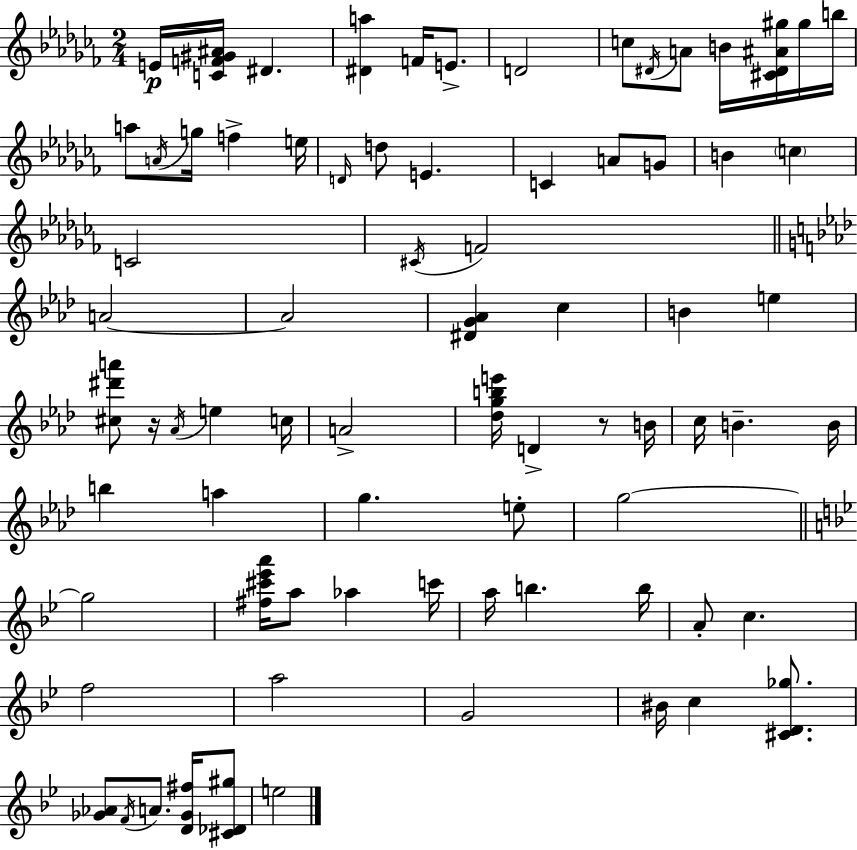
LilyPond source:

{
  \clef treble
  \numericTimeSignature
  \time 2/4
  \key aes \minor
  e'16\p <c' f' gis' ais'>16 dis'4. | <dis' a''>4 f'16 e'8.-> | d'2 | c''8 \acciaccatura { dis'16 } a'8 b'16 <cis' dis' ais' gis''>16 gis''16 b''16 | \break a''8 \acciaccatura { a'16 } g''16 f''4-> e''16 | \grace { d'16 } d''8 e'4. | c'4 a'8 g'8 | b'4 \parenthesize c''4 | \break c'2 | \acciaccatura { cis'16 } f'2 | \bar "||" \break \key aes \major a'2~ | a'2 | <dis' g' aes'>4 c''4 | b'4 e''4 | \break <cis'' dis''' a'''>8 r16 \acciaccatura { aes'16 } e''4 c''16 | a'2-> | <des'' g'' b'' e'''>16 d'4-> r8 b'16 | c''16 b'4.-- b'16 | \break b''4 a''4 | g''4. e''8-. | g''2~ | \bar "||" \break \key bes \major g''2 | <fis'' cis''' ees''' a'''>16 a''8 aes''4 c'''16 | a''16 b''4. b''16 | a'8-. c''4. | \break f''2 | a''2 | g'2 | bis'16 c''4 <cis' d' ges''>8. | \break <ges' aes'>8 \acciaccatura { f'16 } a'8. <d' ges' fis''>16 <cis' des' gis''>8 | e''2 | \bar "|."
}